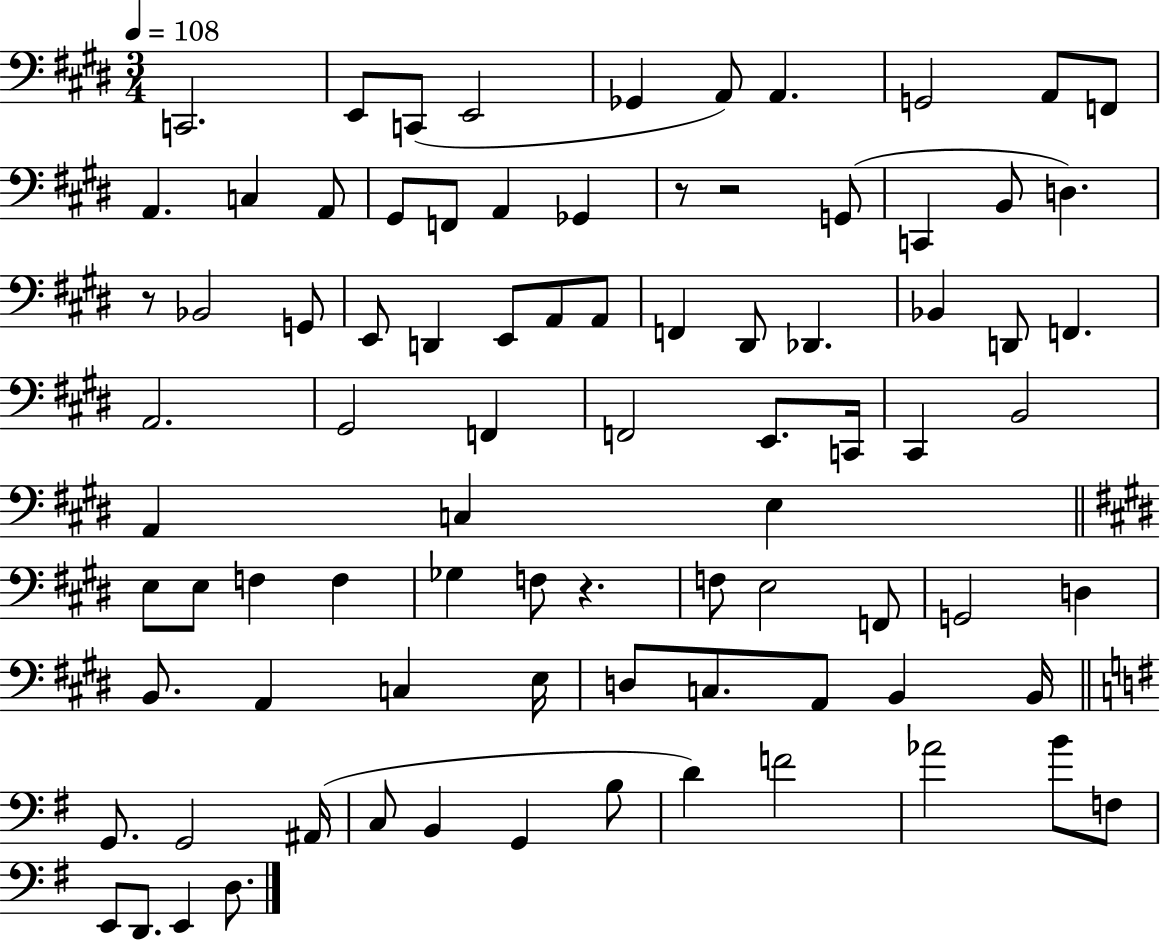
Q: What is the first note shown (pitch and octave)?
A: C2